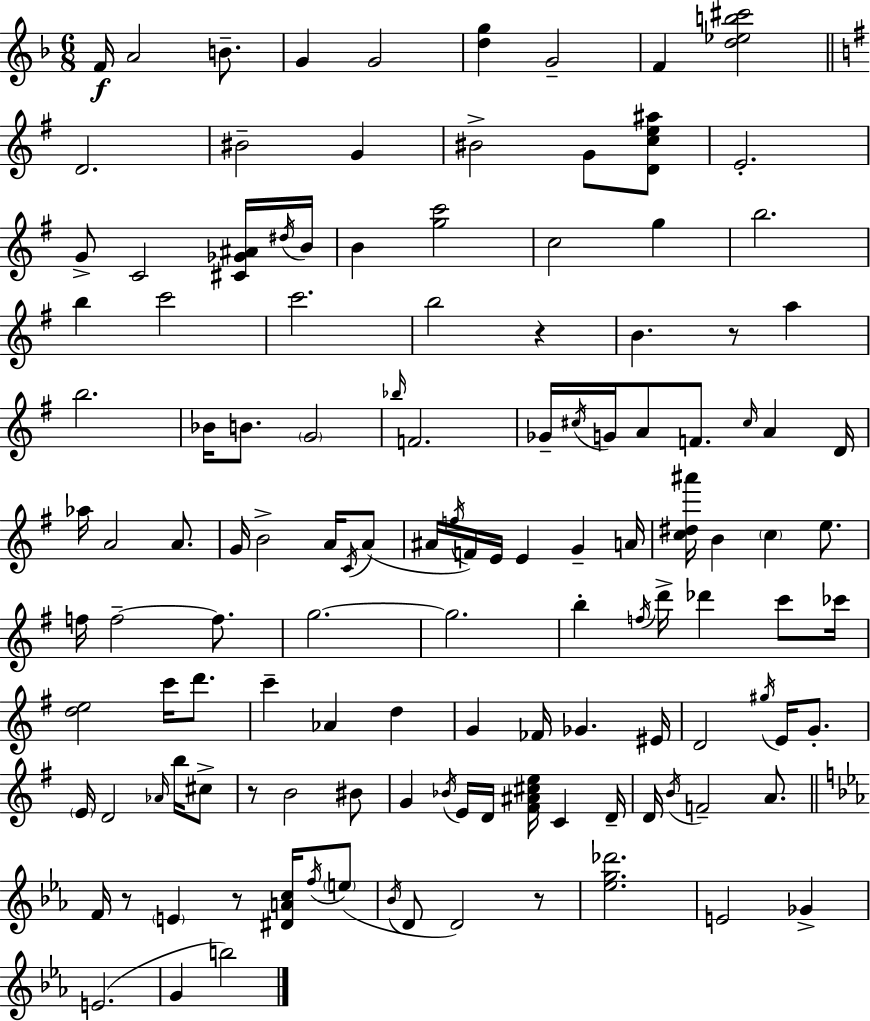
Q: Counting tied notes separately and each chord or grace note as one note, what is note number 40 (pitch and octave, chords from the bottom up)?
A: C#5